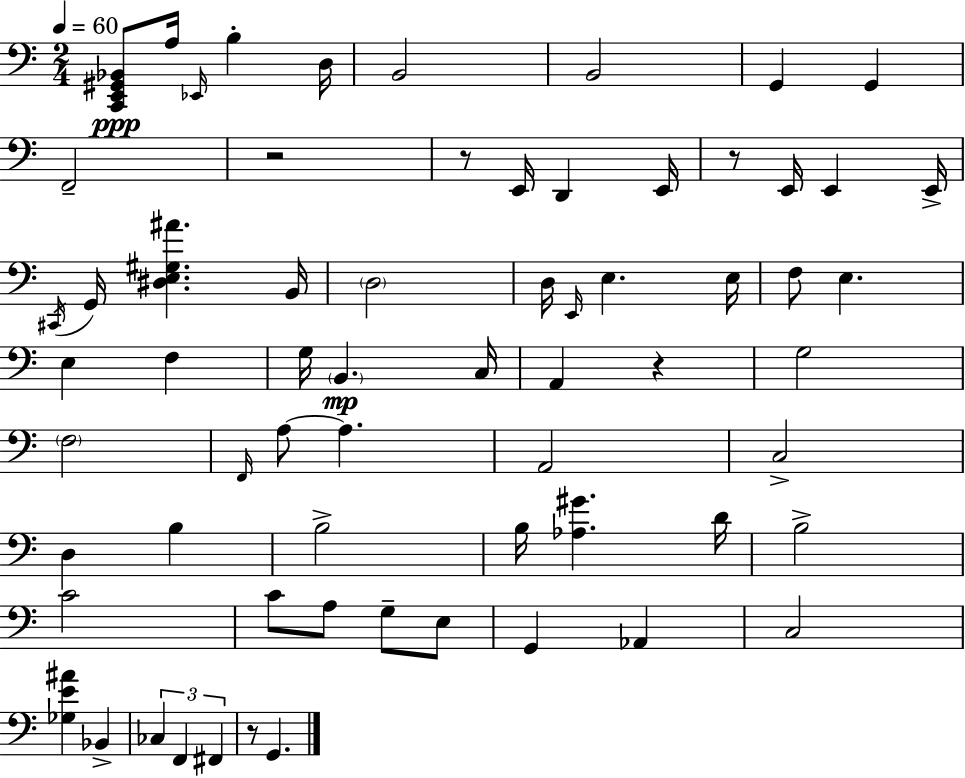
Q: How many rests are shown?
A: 5